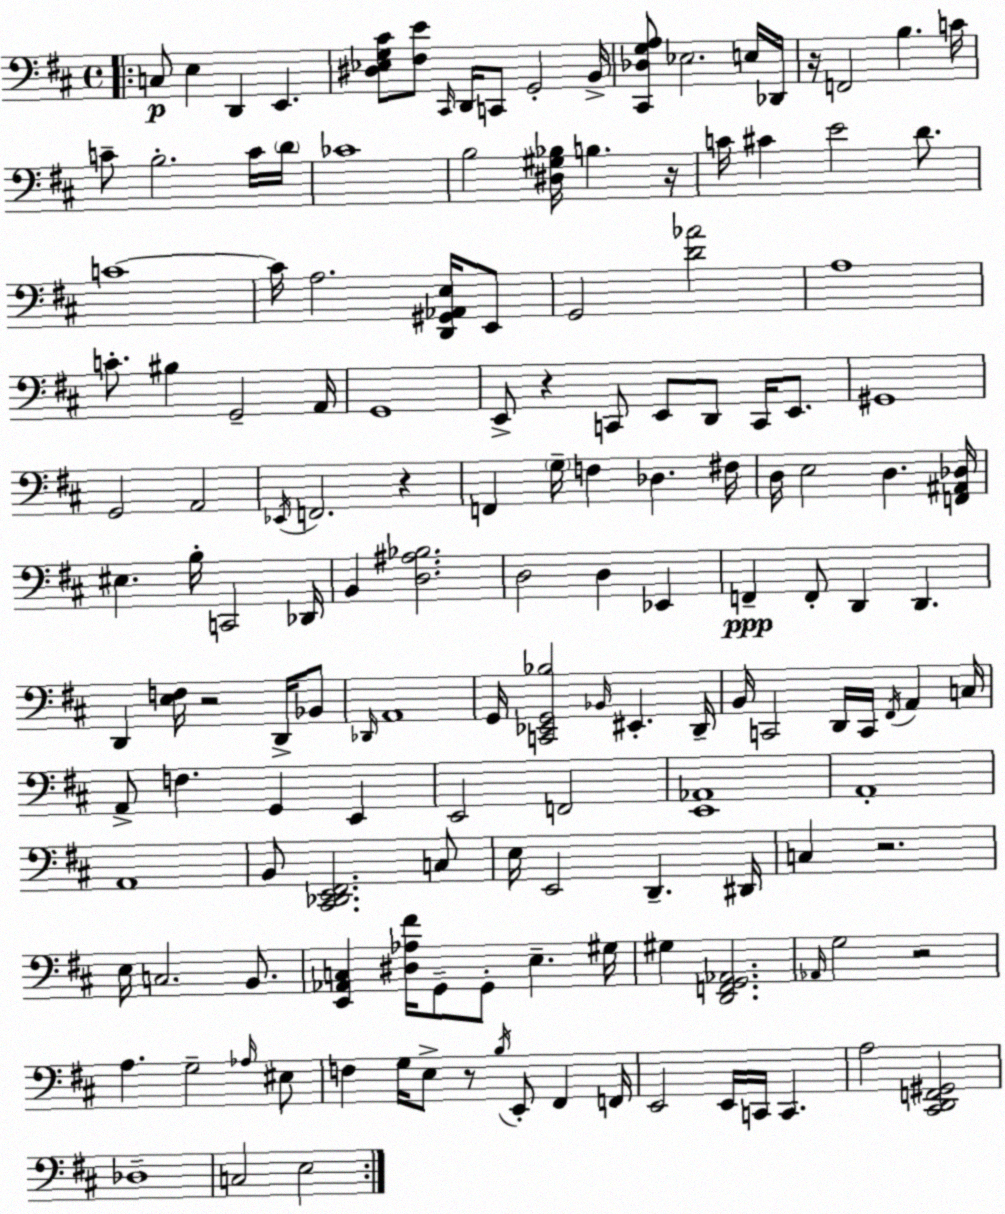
X:1
T:
M:C
L:1/8
K:D clef=bass
|: !p!=C, E,2 D,,2 E,,3 | [^D,_E,G,C] [F,=E] {C,,/2} =D,,/2 =C,, .G,,4 !accent!B,,/2 | [C,,_D,G,A,] _E,6 =E,/2 _D,,/2 | z/2 =F,,4 B,3 =C/2 |
!tenuto!=C .B,6 =C/2 D/2 | _C8 | B,4 [^D,^G,_B,]/2 =B,3 z/2 | =C/2 ^C2 E4 D3/2 |
=C8- | =C/2 A,6 [D,,^G,,_A,,E,]/2 E,, | G,,4 [D_A]4 | A,8 |
.=C3/2 ^B,2 !tenuto!G,,4 A,,/2 | G,,8 | !accent!E,, z2 =C,, E,, D,, =C,,/2 E,,3/2 | ^G,,8 |
G,,4 A,,4 | {/_E,,/2} =F,,6 z2 | =F,,2 !tenuto!G,/2 =F,2 _D,3 ^F,/2 | D,/2 E,4 D,3 [=F,,^A,,_D,]/2 |
^E,3 .B,/2 =C,,4 _D,,/2 | B,,2 [D,^A,_B,]6 | D,4 D,2 _E,,2 | !ppp!!tenuto!=F,,2 .=F,, D,,2 D,,3 |
D,,2 [E,=F,]/2 z4 !accent!D,,/2 _B,, | {_D,,/2} A,,8 | G,,/2 [=C,,_E,,G,,_B,]4 {_B,,/2} .^E,,3 !tenuto!D,,/2 | B,,/2 =C,,4 D,,/2 =C,,/2 {/F,,/2} A,,2 =C,/2 |
!accent!A,, =F,3 G,,2 E,,2 | E,,4 =F,,4 | [E,,_A,,]8 | .A,,8 |
A,,8 | B,, [C,,_D,,E,,F,,]6 =C, | E,/2 E,,4 !tenuto!D,,3 ^D,,/2 | =C,2 z6 |
E,/2 =C,6 B,,3/2 | [E,,_A,,=C,]2 [^D,_A,F]/2 !tenuto!G,, .G,, !tenuto!E,3 ^G,/2 | ^G,2 [D,,=F,,=G,,_A,,]6 | {_A,,/2} G,4 z4 |
A,3 !tenuto!G,4 {_A,/2} ^E, | =F,2 G,/2 !accent!E, z {/B,/2} .E,, ^F,,2 =F,,/2 | E,,4 E,,/2 =C,,/2 =C,,3 | A,4 [C,,D,,=F,,^G,,]4 |
!tenuto!_D,8 | =C,4 E,4 :|